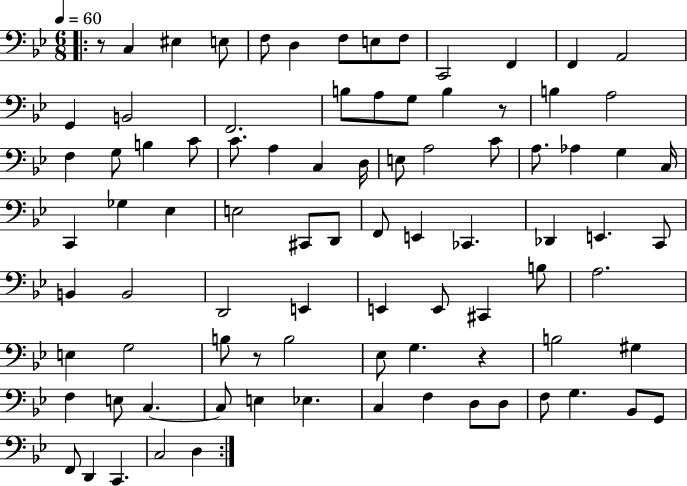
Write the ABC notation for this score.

X:1
T:
M:6/8
L:1/8
Q:1/4=60
K:Bb clef=bass
|: z C,2 ^E,2 =E, | F, D,2 F, =E, F, | C,,4 F,,2 | F,,2 A,,4 |
G,,2 =B,,4 | F,,6 | =B, A, G, =B,2 z | =B,2 A,4 |
F,2 G, =B,2 C | C3/2 A,2 C,2 D,/2 | =E, A,4 C | A,3/2 _A,2 G,2 C,/2 |
C,,2 _G,2 E,2 | =E,4 ^C,, D,, | F,, =E,,2 _C,,3 | _D,,2 =E,,3 C,, |
=B,,2 =B,,4 | D,,4 =E,,2 | =E,,2 =E,, ^C,,2 =B, | A,6 |
=E,2 G,4 | =B, z =B,4 | E, G,3 z2 | =B,4 ^G,2 |
F,2 =E, C,3- | C, =E,2 _E,3 | C,2 F,2 D, D, | F, G,3 B,, G,, |
F,, D,,2 C,,3 | C,4 D,2 :|